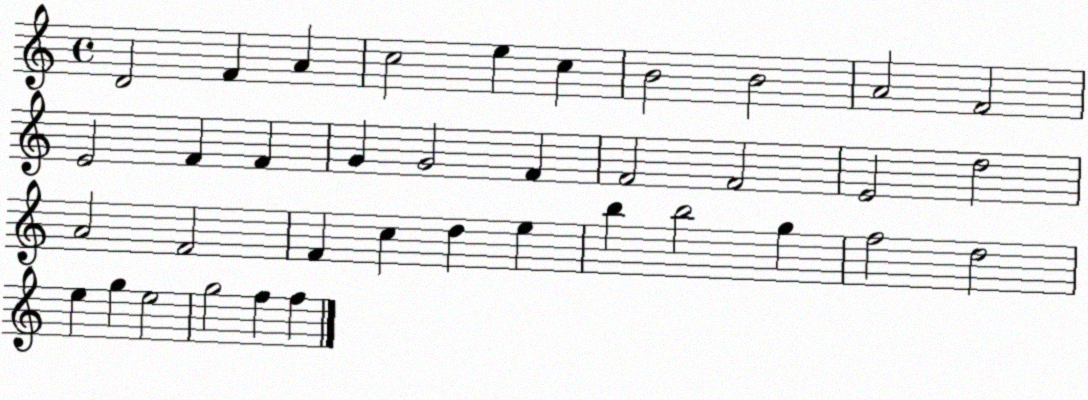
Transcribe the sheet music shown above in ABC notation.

X:1
T:
M:C
L:1/8
K:C
D4 F2 A2 | c4 e2 c2 | B4 B4 | A4 F4 |
E4 F2 F2 | G2 G4 F2 | F4 F4 | E4 d4 |
A4 F4 | F2 c2 d2 e2 | b2 b4 g2 | f4 d4 |
e2 g2 e4 | g4 f2 f2 |]